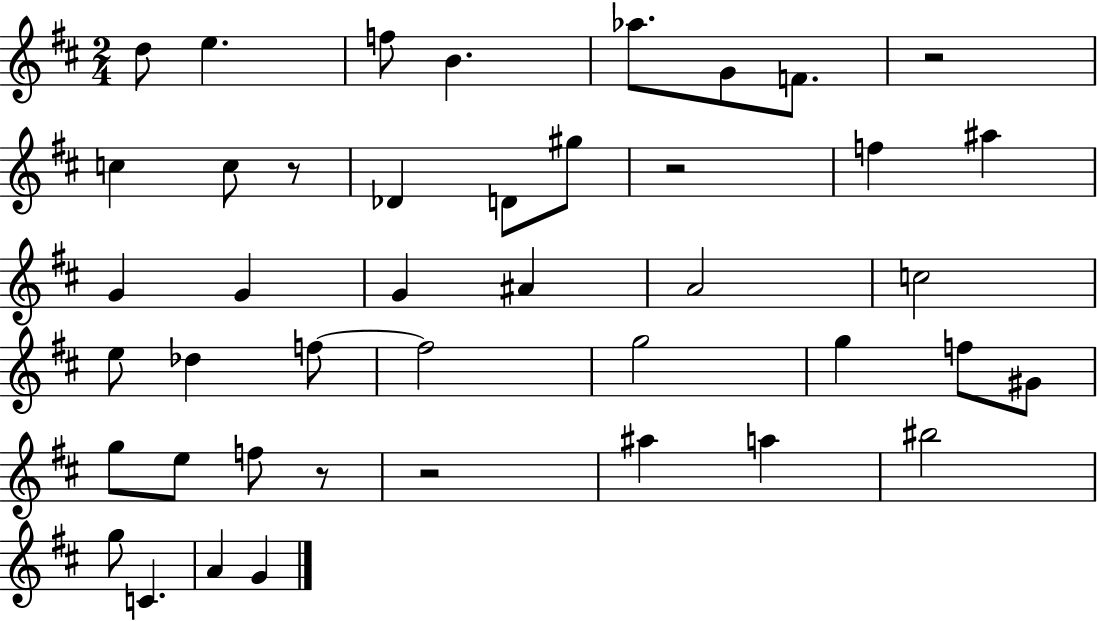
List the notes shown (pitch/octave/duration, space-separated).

D5/e E5/q. F5/e B4/q. Ab5/e. G4/e F4/e. R/h C5/q C5/e R/e Db4/q D4/e G#5/e R/h F5/q A#5/q G4/q G4/q G4/q A#4/q A4/h C5/h E5/e Db5/q F5/e F5/h G5/h G5/q F5/e G#4/e G5/e E5/e F5/e R/e R/h A#5/q A5/q B#5/h G5/e C4/q. A4/q G4/q